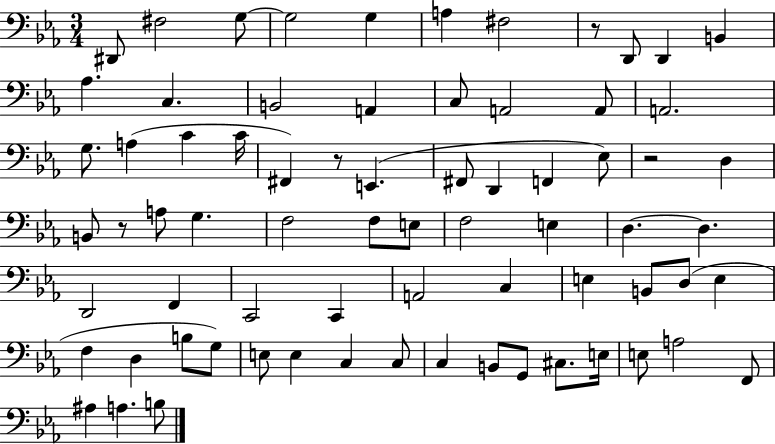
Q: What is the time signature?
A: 3/4